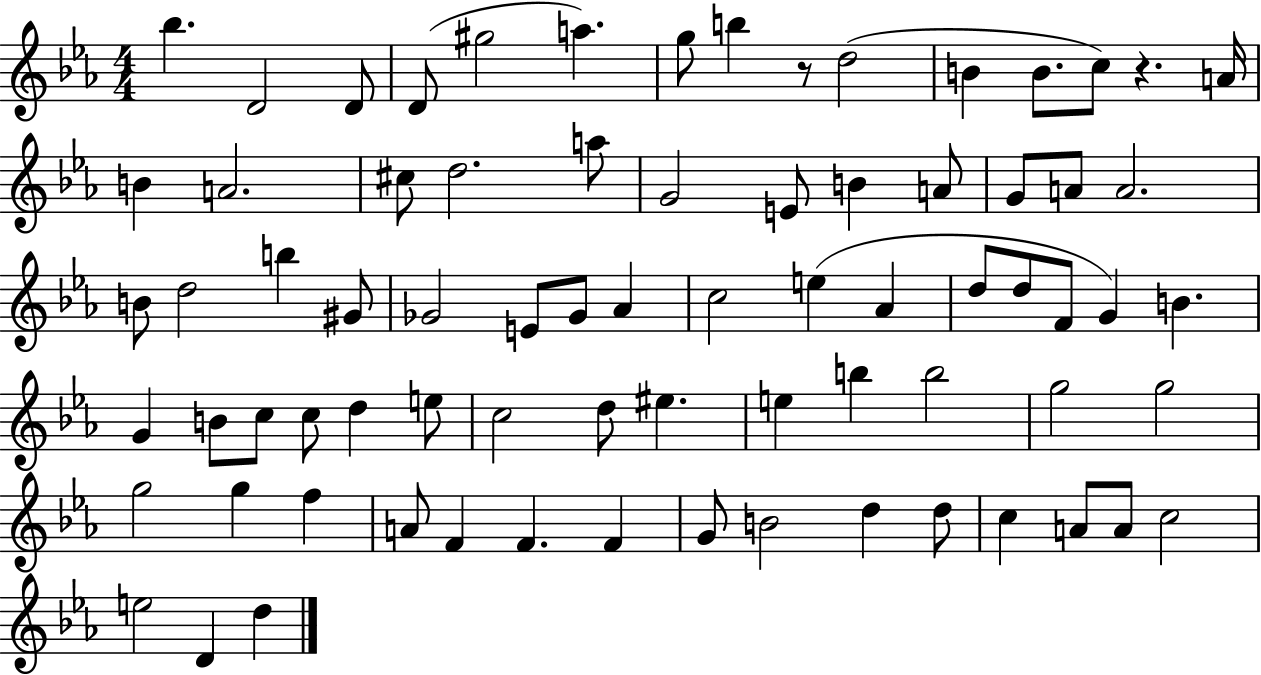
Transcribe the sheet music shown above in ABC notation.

X:1
T:
M:4/4
L:1/8
K:Eb
b3 D4 D | (D ^g4 =a3) | g =b2 z (d4 | =B2 =B3/2 c) z3 =A/2 |
=B2 =A6 | ^c d6 =a | G4 =E =B2 =A | G =A =A6 |
=B d4 =b2 ^G | _G4 =E _G A2 | c4 (=e2 A2 | d d F G2) =B3 |
G2 =B c c d2 =e | c4 d ^e3 | =e2 =b2 =b4 | g4 g4 |
g4 g2 f2 | =A F2 F3 F2 | G =B4 d2 d | c2 =A =A c4 |
=e4 D2 d2 |]